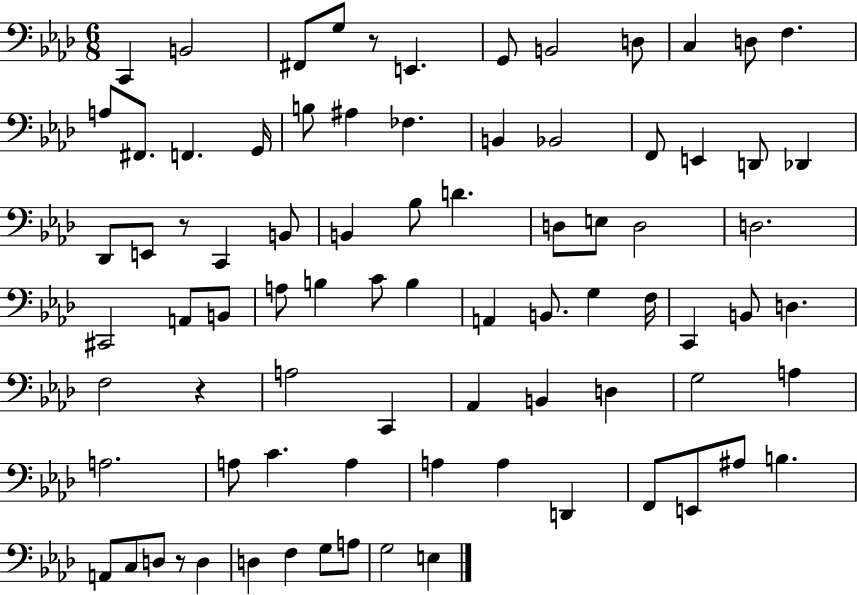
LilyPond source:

{
  \clef bass
  \numericTimeSignature
  \time 6/8
  \key aes \major
  c,4 b,2 | fis,8 g8 r8 e,4. | g,8 b,2 d8 | c4 d8 f4. | \break a8 fis,8. f,4. g,16 | b8 ais4 fes4. | b,4 bes,2 | f,8 e,4 d,8 des,4 | \break des,8 e,8 r8 c,4 b,8 | b,4 bes8 d'4. | d8 e8 d2 | d2. | \break cis,2 a,8 b,8 | a8 b4 c'8 b4 | a,4 b,8. g4 f16 | c,4 b,8 d4. | \break f2 r4 | a2 c,4 | aes,4 b,4 d4 | g2 a4 | \break a2. | a8 c'4. a4 | a4 a4 d,4 | f,8 e,8 ais8 b4. | \break a,8 c8 d8 r8 d4 | d4 f4 g8 a8 | g2 e4 | \bar "|."
}